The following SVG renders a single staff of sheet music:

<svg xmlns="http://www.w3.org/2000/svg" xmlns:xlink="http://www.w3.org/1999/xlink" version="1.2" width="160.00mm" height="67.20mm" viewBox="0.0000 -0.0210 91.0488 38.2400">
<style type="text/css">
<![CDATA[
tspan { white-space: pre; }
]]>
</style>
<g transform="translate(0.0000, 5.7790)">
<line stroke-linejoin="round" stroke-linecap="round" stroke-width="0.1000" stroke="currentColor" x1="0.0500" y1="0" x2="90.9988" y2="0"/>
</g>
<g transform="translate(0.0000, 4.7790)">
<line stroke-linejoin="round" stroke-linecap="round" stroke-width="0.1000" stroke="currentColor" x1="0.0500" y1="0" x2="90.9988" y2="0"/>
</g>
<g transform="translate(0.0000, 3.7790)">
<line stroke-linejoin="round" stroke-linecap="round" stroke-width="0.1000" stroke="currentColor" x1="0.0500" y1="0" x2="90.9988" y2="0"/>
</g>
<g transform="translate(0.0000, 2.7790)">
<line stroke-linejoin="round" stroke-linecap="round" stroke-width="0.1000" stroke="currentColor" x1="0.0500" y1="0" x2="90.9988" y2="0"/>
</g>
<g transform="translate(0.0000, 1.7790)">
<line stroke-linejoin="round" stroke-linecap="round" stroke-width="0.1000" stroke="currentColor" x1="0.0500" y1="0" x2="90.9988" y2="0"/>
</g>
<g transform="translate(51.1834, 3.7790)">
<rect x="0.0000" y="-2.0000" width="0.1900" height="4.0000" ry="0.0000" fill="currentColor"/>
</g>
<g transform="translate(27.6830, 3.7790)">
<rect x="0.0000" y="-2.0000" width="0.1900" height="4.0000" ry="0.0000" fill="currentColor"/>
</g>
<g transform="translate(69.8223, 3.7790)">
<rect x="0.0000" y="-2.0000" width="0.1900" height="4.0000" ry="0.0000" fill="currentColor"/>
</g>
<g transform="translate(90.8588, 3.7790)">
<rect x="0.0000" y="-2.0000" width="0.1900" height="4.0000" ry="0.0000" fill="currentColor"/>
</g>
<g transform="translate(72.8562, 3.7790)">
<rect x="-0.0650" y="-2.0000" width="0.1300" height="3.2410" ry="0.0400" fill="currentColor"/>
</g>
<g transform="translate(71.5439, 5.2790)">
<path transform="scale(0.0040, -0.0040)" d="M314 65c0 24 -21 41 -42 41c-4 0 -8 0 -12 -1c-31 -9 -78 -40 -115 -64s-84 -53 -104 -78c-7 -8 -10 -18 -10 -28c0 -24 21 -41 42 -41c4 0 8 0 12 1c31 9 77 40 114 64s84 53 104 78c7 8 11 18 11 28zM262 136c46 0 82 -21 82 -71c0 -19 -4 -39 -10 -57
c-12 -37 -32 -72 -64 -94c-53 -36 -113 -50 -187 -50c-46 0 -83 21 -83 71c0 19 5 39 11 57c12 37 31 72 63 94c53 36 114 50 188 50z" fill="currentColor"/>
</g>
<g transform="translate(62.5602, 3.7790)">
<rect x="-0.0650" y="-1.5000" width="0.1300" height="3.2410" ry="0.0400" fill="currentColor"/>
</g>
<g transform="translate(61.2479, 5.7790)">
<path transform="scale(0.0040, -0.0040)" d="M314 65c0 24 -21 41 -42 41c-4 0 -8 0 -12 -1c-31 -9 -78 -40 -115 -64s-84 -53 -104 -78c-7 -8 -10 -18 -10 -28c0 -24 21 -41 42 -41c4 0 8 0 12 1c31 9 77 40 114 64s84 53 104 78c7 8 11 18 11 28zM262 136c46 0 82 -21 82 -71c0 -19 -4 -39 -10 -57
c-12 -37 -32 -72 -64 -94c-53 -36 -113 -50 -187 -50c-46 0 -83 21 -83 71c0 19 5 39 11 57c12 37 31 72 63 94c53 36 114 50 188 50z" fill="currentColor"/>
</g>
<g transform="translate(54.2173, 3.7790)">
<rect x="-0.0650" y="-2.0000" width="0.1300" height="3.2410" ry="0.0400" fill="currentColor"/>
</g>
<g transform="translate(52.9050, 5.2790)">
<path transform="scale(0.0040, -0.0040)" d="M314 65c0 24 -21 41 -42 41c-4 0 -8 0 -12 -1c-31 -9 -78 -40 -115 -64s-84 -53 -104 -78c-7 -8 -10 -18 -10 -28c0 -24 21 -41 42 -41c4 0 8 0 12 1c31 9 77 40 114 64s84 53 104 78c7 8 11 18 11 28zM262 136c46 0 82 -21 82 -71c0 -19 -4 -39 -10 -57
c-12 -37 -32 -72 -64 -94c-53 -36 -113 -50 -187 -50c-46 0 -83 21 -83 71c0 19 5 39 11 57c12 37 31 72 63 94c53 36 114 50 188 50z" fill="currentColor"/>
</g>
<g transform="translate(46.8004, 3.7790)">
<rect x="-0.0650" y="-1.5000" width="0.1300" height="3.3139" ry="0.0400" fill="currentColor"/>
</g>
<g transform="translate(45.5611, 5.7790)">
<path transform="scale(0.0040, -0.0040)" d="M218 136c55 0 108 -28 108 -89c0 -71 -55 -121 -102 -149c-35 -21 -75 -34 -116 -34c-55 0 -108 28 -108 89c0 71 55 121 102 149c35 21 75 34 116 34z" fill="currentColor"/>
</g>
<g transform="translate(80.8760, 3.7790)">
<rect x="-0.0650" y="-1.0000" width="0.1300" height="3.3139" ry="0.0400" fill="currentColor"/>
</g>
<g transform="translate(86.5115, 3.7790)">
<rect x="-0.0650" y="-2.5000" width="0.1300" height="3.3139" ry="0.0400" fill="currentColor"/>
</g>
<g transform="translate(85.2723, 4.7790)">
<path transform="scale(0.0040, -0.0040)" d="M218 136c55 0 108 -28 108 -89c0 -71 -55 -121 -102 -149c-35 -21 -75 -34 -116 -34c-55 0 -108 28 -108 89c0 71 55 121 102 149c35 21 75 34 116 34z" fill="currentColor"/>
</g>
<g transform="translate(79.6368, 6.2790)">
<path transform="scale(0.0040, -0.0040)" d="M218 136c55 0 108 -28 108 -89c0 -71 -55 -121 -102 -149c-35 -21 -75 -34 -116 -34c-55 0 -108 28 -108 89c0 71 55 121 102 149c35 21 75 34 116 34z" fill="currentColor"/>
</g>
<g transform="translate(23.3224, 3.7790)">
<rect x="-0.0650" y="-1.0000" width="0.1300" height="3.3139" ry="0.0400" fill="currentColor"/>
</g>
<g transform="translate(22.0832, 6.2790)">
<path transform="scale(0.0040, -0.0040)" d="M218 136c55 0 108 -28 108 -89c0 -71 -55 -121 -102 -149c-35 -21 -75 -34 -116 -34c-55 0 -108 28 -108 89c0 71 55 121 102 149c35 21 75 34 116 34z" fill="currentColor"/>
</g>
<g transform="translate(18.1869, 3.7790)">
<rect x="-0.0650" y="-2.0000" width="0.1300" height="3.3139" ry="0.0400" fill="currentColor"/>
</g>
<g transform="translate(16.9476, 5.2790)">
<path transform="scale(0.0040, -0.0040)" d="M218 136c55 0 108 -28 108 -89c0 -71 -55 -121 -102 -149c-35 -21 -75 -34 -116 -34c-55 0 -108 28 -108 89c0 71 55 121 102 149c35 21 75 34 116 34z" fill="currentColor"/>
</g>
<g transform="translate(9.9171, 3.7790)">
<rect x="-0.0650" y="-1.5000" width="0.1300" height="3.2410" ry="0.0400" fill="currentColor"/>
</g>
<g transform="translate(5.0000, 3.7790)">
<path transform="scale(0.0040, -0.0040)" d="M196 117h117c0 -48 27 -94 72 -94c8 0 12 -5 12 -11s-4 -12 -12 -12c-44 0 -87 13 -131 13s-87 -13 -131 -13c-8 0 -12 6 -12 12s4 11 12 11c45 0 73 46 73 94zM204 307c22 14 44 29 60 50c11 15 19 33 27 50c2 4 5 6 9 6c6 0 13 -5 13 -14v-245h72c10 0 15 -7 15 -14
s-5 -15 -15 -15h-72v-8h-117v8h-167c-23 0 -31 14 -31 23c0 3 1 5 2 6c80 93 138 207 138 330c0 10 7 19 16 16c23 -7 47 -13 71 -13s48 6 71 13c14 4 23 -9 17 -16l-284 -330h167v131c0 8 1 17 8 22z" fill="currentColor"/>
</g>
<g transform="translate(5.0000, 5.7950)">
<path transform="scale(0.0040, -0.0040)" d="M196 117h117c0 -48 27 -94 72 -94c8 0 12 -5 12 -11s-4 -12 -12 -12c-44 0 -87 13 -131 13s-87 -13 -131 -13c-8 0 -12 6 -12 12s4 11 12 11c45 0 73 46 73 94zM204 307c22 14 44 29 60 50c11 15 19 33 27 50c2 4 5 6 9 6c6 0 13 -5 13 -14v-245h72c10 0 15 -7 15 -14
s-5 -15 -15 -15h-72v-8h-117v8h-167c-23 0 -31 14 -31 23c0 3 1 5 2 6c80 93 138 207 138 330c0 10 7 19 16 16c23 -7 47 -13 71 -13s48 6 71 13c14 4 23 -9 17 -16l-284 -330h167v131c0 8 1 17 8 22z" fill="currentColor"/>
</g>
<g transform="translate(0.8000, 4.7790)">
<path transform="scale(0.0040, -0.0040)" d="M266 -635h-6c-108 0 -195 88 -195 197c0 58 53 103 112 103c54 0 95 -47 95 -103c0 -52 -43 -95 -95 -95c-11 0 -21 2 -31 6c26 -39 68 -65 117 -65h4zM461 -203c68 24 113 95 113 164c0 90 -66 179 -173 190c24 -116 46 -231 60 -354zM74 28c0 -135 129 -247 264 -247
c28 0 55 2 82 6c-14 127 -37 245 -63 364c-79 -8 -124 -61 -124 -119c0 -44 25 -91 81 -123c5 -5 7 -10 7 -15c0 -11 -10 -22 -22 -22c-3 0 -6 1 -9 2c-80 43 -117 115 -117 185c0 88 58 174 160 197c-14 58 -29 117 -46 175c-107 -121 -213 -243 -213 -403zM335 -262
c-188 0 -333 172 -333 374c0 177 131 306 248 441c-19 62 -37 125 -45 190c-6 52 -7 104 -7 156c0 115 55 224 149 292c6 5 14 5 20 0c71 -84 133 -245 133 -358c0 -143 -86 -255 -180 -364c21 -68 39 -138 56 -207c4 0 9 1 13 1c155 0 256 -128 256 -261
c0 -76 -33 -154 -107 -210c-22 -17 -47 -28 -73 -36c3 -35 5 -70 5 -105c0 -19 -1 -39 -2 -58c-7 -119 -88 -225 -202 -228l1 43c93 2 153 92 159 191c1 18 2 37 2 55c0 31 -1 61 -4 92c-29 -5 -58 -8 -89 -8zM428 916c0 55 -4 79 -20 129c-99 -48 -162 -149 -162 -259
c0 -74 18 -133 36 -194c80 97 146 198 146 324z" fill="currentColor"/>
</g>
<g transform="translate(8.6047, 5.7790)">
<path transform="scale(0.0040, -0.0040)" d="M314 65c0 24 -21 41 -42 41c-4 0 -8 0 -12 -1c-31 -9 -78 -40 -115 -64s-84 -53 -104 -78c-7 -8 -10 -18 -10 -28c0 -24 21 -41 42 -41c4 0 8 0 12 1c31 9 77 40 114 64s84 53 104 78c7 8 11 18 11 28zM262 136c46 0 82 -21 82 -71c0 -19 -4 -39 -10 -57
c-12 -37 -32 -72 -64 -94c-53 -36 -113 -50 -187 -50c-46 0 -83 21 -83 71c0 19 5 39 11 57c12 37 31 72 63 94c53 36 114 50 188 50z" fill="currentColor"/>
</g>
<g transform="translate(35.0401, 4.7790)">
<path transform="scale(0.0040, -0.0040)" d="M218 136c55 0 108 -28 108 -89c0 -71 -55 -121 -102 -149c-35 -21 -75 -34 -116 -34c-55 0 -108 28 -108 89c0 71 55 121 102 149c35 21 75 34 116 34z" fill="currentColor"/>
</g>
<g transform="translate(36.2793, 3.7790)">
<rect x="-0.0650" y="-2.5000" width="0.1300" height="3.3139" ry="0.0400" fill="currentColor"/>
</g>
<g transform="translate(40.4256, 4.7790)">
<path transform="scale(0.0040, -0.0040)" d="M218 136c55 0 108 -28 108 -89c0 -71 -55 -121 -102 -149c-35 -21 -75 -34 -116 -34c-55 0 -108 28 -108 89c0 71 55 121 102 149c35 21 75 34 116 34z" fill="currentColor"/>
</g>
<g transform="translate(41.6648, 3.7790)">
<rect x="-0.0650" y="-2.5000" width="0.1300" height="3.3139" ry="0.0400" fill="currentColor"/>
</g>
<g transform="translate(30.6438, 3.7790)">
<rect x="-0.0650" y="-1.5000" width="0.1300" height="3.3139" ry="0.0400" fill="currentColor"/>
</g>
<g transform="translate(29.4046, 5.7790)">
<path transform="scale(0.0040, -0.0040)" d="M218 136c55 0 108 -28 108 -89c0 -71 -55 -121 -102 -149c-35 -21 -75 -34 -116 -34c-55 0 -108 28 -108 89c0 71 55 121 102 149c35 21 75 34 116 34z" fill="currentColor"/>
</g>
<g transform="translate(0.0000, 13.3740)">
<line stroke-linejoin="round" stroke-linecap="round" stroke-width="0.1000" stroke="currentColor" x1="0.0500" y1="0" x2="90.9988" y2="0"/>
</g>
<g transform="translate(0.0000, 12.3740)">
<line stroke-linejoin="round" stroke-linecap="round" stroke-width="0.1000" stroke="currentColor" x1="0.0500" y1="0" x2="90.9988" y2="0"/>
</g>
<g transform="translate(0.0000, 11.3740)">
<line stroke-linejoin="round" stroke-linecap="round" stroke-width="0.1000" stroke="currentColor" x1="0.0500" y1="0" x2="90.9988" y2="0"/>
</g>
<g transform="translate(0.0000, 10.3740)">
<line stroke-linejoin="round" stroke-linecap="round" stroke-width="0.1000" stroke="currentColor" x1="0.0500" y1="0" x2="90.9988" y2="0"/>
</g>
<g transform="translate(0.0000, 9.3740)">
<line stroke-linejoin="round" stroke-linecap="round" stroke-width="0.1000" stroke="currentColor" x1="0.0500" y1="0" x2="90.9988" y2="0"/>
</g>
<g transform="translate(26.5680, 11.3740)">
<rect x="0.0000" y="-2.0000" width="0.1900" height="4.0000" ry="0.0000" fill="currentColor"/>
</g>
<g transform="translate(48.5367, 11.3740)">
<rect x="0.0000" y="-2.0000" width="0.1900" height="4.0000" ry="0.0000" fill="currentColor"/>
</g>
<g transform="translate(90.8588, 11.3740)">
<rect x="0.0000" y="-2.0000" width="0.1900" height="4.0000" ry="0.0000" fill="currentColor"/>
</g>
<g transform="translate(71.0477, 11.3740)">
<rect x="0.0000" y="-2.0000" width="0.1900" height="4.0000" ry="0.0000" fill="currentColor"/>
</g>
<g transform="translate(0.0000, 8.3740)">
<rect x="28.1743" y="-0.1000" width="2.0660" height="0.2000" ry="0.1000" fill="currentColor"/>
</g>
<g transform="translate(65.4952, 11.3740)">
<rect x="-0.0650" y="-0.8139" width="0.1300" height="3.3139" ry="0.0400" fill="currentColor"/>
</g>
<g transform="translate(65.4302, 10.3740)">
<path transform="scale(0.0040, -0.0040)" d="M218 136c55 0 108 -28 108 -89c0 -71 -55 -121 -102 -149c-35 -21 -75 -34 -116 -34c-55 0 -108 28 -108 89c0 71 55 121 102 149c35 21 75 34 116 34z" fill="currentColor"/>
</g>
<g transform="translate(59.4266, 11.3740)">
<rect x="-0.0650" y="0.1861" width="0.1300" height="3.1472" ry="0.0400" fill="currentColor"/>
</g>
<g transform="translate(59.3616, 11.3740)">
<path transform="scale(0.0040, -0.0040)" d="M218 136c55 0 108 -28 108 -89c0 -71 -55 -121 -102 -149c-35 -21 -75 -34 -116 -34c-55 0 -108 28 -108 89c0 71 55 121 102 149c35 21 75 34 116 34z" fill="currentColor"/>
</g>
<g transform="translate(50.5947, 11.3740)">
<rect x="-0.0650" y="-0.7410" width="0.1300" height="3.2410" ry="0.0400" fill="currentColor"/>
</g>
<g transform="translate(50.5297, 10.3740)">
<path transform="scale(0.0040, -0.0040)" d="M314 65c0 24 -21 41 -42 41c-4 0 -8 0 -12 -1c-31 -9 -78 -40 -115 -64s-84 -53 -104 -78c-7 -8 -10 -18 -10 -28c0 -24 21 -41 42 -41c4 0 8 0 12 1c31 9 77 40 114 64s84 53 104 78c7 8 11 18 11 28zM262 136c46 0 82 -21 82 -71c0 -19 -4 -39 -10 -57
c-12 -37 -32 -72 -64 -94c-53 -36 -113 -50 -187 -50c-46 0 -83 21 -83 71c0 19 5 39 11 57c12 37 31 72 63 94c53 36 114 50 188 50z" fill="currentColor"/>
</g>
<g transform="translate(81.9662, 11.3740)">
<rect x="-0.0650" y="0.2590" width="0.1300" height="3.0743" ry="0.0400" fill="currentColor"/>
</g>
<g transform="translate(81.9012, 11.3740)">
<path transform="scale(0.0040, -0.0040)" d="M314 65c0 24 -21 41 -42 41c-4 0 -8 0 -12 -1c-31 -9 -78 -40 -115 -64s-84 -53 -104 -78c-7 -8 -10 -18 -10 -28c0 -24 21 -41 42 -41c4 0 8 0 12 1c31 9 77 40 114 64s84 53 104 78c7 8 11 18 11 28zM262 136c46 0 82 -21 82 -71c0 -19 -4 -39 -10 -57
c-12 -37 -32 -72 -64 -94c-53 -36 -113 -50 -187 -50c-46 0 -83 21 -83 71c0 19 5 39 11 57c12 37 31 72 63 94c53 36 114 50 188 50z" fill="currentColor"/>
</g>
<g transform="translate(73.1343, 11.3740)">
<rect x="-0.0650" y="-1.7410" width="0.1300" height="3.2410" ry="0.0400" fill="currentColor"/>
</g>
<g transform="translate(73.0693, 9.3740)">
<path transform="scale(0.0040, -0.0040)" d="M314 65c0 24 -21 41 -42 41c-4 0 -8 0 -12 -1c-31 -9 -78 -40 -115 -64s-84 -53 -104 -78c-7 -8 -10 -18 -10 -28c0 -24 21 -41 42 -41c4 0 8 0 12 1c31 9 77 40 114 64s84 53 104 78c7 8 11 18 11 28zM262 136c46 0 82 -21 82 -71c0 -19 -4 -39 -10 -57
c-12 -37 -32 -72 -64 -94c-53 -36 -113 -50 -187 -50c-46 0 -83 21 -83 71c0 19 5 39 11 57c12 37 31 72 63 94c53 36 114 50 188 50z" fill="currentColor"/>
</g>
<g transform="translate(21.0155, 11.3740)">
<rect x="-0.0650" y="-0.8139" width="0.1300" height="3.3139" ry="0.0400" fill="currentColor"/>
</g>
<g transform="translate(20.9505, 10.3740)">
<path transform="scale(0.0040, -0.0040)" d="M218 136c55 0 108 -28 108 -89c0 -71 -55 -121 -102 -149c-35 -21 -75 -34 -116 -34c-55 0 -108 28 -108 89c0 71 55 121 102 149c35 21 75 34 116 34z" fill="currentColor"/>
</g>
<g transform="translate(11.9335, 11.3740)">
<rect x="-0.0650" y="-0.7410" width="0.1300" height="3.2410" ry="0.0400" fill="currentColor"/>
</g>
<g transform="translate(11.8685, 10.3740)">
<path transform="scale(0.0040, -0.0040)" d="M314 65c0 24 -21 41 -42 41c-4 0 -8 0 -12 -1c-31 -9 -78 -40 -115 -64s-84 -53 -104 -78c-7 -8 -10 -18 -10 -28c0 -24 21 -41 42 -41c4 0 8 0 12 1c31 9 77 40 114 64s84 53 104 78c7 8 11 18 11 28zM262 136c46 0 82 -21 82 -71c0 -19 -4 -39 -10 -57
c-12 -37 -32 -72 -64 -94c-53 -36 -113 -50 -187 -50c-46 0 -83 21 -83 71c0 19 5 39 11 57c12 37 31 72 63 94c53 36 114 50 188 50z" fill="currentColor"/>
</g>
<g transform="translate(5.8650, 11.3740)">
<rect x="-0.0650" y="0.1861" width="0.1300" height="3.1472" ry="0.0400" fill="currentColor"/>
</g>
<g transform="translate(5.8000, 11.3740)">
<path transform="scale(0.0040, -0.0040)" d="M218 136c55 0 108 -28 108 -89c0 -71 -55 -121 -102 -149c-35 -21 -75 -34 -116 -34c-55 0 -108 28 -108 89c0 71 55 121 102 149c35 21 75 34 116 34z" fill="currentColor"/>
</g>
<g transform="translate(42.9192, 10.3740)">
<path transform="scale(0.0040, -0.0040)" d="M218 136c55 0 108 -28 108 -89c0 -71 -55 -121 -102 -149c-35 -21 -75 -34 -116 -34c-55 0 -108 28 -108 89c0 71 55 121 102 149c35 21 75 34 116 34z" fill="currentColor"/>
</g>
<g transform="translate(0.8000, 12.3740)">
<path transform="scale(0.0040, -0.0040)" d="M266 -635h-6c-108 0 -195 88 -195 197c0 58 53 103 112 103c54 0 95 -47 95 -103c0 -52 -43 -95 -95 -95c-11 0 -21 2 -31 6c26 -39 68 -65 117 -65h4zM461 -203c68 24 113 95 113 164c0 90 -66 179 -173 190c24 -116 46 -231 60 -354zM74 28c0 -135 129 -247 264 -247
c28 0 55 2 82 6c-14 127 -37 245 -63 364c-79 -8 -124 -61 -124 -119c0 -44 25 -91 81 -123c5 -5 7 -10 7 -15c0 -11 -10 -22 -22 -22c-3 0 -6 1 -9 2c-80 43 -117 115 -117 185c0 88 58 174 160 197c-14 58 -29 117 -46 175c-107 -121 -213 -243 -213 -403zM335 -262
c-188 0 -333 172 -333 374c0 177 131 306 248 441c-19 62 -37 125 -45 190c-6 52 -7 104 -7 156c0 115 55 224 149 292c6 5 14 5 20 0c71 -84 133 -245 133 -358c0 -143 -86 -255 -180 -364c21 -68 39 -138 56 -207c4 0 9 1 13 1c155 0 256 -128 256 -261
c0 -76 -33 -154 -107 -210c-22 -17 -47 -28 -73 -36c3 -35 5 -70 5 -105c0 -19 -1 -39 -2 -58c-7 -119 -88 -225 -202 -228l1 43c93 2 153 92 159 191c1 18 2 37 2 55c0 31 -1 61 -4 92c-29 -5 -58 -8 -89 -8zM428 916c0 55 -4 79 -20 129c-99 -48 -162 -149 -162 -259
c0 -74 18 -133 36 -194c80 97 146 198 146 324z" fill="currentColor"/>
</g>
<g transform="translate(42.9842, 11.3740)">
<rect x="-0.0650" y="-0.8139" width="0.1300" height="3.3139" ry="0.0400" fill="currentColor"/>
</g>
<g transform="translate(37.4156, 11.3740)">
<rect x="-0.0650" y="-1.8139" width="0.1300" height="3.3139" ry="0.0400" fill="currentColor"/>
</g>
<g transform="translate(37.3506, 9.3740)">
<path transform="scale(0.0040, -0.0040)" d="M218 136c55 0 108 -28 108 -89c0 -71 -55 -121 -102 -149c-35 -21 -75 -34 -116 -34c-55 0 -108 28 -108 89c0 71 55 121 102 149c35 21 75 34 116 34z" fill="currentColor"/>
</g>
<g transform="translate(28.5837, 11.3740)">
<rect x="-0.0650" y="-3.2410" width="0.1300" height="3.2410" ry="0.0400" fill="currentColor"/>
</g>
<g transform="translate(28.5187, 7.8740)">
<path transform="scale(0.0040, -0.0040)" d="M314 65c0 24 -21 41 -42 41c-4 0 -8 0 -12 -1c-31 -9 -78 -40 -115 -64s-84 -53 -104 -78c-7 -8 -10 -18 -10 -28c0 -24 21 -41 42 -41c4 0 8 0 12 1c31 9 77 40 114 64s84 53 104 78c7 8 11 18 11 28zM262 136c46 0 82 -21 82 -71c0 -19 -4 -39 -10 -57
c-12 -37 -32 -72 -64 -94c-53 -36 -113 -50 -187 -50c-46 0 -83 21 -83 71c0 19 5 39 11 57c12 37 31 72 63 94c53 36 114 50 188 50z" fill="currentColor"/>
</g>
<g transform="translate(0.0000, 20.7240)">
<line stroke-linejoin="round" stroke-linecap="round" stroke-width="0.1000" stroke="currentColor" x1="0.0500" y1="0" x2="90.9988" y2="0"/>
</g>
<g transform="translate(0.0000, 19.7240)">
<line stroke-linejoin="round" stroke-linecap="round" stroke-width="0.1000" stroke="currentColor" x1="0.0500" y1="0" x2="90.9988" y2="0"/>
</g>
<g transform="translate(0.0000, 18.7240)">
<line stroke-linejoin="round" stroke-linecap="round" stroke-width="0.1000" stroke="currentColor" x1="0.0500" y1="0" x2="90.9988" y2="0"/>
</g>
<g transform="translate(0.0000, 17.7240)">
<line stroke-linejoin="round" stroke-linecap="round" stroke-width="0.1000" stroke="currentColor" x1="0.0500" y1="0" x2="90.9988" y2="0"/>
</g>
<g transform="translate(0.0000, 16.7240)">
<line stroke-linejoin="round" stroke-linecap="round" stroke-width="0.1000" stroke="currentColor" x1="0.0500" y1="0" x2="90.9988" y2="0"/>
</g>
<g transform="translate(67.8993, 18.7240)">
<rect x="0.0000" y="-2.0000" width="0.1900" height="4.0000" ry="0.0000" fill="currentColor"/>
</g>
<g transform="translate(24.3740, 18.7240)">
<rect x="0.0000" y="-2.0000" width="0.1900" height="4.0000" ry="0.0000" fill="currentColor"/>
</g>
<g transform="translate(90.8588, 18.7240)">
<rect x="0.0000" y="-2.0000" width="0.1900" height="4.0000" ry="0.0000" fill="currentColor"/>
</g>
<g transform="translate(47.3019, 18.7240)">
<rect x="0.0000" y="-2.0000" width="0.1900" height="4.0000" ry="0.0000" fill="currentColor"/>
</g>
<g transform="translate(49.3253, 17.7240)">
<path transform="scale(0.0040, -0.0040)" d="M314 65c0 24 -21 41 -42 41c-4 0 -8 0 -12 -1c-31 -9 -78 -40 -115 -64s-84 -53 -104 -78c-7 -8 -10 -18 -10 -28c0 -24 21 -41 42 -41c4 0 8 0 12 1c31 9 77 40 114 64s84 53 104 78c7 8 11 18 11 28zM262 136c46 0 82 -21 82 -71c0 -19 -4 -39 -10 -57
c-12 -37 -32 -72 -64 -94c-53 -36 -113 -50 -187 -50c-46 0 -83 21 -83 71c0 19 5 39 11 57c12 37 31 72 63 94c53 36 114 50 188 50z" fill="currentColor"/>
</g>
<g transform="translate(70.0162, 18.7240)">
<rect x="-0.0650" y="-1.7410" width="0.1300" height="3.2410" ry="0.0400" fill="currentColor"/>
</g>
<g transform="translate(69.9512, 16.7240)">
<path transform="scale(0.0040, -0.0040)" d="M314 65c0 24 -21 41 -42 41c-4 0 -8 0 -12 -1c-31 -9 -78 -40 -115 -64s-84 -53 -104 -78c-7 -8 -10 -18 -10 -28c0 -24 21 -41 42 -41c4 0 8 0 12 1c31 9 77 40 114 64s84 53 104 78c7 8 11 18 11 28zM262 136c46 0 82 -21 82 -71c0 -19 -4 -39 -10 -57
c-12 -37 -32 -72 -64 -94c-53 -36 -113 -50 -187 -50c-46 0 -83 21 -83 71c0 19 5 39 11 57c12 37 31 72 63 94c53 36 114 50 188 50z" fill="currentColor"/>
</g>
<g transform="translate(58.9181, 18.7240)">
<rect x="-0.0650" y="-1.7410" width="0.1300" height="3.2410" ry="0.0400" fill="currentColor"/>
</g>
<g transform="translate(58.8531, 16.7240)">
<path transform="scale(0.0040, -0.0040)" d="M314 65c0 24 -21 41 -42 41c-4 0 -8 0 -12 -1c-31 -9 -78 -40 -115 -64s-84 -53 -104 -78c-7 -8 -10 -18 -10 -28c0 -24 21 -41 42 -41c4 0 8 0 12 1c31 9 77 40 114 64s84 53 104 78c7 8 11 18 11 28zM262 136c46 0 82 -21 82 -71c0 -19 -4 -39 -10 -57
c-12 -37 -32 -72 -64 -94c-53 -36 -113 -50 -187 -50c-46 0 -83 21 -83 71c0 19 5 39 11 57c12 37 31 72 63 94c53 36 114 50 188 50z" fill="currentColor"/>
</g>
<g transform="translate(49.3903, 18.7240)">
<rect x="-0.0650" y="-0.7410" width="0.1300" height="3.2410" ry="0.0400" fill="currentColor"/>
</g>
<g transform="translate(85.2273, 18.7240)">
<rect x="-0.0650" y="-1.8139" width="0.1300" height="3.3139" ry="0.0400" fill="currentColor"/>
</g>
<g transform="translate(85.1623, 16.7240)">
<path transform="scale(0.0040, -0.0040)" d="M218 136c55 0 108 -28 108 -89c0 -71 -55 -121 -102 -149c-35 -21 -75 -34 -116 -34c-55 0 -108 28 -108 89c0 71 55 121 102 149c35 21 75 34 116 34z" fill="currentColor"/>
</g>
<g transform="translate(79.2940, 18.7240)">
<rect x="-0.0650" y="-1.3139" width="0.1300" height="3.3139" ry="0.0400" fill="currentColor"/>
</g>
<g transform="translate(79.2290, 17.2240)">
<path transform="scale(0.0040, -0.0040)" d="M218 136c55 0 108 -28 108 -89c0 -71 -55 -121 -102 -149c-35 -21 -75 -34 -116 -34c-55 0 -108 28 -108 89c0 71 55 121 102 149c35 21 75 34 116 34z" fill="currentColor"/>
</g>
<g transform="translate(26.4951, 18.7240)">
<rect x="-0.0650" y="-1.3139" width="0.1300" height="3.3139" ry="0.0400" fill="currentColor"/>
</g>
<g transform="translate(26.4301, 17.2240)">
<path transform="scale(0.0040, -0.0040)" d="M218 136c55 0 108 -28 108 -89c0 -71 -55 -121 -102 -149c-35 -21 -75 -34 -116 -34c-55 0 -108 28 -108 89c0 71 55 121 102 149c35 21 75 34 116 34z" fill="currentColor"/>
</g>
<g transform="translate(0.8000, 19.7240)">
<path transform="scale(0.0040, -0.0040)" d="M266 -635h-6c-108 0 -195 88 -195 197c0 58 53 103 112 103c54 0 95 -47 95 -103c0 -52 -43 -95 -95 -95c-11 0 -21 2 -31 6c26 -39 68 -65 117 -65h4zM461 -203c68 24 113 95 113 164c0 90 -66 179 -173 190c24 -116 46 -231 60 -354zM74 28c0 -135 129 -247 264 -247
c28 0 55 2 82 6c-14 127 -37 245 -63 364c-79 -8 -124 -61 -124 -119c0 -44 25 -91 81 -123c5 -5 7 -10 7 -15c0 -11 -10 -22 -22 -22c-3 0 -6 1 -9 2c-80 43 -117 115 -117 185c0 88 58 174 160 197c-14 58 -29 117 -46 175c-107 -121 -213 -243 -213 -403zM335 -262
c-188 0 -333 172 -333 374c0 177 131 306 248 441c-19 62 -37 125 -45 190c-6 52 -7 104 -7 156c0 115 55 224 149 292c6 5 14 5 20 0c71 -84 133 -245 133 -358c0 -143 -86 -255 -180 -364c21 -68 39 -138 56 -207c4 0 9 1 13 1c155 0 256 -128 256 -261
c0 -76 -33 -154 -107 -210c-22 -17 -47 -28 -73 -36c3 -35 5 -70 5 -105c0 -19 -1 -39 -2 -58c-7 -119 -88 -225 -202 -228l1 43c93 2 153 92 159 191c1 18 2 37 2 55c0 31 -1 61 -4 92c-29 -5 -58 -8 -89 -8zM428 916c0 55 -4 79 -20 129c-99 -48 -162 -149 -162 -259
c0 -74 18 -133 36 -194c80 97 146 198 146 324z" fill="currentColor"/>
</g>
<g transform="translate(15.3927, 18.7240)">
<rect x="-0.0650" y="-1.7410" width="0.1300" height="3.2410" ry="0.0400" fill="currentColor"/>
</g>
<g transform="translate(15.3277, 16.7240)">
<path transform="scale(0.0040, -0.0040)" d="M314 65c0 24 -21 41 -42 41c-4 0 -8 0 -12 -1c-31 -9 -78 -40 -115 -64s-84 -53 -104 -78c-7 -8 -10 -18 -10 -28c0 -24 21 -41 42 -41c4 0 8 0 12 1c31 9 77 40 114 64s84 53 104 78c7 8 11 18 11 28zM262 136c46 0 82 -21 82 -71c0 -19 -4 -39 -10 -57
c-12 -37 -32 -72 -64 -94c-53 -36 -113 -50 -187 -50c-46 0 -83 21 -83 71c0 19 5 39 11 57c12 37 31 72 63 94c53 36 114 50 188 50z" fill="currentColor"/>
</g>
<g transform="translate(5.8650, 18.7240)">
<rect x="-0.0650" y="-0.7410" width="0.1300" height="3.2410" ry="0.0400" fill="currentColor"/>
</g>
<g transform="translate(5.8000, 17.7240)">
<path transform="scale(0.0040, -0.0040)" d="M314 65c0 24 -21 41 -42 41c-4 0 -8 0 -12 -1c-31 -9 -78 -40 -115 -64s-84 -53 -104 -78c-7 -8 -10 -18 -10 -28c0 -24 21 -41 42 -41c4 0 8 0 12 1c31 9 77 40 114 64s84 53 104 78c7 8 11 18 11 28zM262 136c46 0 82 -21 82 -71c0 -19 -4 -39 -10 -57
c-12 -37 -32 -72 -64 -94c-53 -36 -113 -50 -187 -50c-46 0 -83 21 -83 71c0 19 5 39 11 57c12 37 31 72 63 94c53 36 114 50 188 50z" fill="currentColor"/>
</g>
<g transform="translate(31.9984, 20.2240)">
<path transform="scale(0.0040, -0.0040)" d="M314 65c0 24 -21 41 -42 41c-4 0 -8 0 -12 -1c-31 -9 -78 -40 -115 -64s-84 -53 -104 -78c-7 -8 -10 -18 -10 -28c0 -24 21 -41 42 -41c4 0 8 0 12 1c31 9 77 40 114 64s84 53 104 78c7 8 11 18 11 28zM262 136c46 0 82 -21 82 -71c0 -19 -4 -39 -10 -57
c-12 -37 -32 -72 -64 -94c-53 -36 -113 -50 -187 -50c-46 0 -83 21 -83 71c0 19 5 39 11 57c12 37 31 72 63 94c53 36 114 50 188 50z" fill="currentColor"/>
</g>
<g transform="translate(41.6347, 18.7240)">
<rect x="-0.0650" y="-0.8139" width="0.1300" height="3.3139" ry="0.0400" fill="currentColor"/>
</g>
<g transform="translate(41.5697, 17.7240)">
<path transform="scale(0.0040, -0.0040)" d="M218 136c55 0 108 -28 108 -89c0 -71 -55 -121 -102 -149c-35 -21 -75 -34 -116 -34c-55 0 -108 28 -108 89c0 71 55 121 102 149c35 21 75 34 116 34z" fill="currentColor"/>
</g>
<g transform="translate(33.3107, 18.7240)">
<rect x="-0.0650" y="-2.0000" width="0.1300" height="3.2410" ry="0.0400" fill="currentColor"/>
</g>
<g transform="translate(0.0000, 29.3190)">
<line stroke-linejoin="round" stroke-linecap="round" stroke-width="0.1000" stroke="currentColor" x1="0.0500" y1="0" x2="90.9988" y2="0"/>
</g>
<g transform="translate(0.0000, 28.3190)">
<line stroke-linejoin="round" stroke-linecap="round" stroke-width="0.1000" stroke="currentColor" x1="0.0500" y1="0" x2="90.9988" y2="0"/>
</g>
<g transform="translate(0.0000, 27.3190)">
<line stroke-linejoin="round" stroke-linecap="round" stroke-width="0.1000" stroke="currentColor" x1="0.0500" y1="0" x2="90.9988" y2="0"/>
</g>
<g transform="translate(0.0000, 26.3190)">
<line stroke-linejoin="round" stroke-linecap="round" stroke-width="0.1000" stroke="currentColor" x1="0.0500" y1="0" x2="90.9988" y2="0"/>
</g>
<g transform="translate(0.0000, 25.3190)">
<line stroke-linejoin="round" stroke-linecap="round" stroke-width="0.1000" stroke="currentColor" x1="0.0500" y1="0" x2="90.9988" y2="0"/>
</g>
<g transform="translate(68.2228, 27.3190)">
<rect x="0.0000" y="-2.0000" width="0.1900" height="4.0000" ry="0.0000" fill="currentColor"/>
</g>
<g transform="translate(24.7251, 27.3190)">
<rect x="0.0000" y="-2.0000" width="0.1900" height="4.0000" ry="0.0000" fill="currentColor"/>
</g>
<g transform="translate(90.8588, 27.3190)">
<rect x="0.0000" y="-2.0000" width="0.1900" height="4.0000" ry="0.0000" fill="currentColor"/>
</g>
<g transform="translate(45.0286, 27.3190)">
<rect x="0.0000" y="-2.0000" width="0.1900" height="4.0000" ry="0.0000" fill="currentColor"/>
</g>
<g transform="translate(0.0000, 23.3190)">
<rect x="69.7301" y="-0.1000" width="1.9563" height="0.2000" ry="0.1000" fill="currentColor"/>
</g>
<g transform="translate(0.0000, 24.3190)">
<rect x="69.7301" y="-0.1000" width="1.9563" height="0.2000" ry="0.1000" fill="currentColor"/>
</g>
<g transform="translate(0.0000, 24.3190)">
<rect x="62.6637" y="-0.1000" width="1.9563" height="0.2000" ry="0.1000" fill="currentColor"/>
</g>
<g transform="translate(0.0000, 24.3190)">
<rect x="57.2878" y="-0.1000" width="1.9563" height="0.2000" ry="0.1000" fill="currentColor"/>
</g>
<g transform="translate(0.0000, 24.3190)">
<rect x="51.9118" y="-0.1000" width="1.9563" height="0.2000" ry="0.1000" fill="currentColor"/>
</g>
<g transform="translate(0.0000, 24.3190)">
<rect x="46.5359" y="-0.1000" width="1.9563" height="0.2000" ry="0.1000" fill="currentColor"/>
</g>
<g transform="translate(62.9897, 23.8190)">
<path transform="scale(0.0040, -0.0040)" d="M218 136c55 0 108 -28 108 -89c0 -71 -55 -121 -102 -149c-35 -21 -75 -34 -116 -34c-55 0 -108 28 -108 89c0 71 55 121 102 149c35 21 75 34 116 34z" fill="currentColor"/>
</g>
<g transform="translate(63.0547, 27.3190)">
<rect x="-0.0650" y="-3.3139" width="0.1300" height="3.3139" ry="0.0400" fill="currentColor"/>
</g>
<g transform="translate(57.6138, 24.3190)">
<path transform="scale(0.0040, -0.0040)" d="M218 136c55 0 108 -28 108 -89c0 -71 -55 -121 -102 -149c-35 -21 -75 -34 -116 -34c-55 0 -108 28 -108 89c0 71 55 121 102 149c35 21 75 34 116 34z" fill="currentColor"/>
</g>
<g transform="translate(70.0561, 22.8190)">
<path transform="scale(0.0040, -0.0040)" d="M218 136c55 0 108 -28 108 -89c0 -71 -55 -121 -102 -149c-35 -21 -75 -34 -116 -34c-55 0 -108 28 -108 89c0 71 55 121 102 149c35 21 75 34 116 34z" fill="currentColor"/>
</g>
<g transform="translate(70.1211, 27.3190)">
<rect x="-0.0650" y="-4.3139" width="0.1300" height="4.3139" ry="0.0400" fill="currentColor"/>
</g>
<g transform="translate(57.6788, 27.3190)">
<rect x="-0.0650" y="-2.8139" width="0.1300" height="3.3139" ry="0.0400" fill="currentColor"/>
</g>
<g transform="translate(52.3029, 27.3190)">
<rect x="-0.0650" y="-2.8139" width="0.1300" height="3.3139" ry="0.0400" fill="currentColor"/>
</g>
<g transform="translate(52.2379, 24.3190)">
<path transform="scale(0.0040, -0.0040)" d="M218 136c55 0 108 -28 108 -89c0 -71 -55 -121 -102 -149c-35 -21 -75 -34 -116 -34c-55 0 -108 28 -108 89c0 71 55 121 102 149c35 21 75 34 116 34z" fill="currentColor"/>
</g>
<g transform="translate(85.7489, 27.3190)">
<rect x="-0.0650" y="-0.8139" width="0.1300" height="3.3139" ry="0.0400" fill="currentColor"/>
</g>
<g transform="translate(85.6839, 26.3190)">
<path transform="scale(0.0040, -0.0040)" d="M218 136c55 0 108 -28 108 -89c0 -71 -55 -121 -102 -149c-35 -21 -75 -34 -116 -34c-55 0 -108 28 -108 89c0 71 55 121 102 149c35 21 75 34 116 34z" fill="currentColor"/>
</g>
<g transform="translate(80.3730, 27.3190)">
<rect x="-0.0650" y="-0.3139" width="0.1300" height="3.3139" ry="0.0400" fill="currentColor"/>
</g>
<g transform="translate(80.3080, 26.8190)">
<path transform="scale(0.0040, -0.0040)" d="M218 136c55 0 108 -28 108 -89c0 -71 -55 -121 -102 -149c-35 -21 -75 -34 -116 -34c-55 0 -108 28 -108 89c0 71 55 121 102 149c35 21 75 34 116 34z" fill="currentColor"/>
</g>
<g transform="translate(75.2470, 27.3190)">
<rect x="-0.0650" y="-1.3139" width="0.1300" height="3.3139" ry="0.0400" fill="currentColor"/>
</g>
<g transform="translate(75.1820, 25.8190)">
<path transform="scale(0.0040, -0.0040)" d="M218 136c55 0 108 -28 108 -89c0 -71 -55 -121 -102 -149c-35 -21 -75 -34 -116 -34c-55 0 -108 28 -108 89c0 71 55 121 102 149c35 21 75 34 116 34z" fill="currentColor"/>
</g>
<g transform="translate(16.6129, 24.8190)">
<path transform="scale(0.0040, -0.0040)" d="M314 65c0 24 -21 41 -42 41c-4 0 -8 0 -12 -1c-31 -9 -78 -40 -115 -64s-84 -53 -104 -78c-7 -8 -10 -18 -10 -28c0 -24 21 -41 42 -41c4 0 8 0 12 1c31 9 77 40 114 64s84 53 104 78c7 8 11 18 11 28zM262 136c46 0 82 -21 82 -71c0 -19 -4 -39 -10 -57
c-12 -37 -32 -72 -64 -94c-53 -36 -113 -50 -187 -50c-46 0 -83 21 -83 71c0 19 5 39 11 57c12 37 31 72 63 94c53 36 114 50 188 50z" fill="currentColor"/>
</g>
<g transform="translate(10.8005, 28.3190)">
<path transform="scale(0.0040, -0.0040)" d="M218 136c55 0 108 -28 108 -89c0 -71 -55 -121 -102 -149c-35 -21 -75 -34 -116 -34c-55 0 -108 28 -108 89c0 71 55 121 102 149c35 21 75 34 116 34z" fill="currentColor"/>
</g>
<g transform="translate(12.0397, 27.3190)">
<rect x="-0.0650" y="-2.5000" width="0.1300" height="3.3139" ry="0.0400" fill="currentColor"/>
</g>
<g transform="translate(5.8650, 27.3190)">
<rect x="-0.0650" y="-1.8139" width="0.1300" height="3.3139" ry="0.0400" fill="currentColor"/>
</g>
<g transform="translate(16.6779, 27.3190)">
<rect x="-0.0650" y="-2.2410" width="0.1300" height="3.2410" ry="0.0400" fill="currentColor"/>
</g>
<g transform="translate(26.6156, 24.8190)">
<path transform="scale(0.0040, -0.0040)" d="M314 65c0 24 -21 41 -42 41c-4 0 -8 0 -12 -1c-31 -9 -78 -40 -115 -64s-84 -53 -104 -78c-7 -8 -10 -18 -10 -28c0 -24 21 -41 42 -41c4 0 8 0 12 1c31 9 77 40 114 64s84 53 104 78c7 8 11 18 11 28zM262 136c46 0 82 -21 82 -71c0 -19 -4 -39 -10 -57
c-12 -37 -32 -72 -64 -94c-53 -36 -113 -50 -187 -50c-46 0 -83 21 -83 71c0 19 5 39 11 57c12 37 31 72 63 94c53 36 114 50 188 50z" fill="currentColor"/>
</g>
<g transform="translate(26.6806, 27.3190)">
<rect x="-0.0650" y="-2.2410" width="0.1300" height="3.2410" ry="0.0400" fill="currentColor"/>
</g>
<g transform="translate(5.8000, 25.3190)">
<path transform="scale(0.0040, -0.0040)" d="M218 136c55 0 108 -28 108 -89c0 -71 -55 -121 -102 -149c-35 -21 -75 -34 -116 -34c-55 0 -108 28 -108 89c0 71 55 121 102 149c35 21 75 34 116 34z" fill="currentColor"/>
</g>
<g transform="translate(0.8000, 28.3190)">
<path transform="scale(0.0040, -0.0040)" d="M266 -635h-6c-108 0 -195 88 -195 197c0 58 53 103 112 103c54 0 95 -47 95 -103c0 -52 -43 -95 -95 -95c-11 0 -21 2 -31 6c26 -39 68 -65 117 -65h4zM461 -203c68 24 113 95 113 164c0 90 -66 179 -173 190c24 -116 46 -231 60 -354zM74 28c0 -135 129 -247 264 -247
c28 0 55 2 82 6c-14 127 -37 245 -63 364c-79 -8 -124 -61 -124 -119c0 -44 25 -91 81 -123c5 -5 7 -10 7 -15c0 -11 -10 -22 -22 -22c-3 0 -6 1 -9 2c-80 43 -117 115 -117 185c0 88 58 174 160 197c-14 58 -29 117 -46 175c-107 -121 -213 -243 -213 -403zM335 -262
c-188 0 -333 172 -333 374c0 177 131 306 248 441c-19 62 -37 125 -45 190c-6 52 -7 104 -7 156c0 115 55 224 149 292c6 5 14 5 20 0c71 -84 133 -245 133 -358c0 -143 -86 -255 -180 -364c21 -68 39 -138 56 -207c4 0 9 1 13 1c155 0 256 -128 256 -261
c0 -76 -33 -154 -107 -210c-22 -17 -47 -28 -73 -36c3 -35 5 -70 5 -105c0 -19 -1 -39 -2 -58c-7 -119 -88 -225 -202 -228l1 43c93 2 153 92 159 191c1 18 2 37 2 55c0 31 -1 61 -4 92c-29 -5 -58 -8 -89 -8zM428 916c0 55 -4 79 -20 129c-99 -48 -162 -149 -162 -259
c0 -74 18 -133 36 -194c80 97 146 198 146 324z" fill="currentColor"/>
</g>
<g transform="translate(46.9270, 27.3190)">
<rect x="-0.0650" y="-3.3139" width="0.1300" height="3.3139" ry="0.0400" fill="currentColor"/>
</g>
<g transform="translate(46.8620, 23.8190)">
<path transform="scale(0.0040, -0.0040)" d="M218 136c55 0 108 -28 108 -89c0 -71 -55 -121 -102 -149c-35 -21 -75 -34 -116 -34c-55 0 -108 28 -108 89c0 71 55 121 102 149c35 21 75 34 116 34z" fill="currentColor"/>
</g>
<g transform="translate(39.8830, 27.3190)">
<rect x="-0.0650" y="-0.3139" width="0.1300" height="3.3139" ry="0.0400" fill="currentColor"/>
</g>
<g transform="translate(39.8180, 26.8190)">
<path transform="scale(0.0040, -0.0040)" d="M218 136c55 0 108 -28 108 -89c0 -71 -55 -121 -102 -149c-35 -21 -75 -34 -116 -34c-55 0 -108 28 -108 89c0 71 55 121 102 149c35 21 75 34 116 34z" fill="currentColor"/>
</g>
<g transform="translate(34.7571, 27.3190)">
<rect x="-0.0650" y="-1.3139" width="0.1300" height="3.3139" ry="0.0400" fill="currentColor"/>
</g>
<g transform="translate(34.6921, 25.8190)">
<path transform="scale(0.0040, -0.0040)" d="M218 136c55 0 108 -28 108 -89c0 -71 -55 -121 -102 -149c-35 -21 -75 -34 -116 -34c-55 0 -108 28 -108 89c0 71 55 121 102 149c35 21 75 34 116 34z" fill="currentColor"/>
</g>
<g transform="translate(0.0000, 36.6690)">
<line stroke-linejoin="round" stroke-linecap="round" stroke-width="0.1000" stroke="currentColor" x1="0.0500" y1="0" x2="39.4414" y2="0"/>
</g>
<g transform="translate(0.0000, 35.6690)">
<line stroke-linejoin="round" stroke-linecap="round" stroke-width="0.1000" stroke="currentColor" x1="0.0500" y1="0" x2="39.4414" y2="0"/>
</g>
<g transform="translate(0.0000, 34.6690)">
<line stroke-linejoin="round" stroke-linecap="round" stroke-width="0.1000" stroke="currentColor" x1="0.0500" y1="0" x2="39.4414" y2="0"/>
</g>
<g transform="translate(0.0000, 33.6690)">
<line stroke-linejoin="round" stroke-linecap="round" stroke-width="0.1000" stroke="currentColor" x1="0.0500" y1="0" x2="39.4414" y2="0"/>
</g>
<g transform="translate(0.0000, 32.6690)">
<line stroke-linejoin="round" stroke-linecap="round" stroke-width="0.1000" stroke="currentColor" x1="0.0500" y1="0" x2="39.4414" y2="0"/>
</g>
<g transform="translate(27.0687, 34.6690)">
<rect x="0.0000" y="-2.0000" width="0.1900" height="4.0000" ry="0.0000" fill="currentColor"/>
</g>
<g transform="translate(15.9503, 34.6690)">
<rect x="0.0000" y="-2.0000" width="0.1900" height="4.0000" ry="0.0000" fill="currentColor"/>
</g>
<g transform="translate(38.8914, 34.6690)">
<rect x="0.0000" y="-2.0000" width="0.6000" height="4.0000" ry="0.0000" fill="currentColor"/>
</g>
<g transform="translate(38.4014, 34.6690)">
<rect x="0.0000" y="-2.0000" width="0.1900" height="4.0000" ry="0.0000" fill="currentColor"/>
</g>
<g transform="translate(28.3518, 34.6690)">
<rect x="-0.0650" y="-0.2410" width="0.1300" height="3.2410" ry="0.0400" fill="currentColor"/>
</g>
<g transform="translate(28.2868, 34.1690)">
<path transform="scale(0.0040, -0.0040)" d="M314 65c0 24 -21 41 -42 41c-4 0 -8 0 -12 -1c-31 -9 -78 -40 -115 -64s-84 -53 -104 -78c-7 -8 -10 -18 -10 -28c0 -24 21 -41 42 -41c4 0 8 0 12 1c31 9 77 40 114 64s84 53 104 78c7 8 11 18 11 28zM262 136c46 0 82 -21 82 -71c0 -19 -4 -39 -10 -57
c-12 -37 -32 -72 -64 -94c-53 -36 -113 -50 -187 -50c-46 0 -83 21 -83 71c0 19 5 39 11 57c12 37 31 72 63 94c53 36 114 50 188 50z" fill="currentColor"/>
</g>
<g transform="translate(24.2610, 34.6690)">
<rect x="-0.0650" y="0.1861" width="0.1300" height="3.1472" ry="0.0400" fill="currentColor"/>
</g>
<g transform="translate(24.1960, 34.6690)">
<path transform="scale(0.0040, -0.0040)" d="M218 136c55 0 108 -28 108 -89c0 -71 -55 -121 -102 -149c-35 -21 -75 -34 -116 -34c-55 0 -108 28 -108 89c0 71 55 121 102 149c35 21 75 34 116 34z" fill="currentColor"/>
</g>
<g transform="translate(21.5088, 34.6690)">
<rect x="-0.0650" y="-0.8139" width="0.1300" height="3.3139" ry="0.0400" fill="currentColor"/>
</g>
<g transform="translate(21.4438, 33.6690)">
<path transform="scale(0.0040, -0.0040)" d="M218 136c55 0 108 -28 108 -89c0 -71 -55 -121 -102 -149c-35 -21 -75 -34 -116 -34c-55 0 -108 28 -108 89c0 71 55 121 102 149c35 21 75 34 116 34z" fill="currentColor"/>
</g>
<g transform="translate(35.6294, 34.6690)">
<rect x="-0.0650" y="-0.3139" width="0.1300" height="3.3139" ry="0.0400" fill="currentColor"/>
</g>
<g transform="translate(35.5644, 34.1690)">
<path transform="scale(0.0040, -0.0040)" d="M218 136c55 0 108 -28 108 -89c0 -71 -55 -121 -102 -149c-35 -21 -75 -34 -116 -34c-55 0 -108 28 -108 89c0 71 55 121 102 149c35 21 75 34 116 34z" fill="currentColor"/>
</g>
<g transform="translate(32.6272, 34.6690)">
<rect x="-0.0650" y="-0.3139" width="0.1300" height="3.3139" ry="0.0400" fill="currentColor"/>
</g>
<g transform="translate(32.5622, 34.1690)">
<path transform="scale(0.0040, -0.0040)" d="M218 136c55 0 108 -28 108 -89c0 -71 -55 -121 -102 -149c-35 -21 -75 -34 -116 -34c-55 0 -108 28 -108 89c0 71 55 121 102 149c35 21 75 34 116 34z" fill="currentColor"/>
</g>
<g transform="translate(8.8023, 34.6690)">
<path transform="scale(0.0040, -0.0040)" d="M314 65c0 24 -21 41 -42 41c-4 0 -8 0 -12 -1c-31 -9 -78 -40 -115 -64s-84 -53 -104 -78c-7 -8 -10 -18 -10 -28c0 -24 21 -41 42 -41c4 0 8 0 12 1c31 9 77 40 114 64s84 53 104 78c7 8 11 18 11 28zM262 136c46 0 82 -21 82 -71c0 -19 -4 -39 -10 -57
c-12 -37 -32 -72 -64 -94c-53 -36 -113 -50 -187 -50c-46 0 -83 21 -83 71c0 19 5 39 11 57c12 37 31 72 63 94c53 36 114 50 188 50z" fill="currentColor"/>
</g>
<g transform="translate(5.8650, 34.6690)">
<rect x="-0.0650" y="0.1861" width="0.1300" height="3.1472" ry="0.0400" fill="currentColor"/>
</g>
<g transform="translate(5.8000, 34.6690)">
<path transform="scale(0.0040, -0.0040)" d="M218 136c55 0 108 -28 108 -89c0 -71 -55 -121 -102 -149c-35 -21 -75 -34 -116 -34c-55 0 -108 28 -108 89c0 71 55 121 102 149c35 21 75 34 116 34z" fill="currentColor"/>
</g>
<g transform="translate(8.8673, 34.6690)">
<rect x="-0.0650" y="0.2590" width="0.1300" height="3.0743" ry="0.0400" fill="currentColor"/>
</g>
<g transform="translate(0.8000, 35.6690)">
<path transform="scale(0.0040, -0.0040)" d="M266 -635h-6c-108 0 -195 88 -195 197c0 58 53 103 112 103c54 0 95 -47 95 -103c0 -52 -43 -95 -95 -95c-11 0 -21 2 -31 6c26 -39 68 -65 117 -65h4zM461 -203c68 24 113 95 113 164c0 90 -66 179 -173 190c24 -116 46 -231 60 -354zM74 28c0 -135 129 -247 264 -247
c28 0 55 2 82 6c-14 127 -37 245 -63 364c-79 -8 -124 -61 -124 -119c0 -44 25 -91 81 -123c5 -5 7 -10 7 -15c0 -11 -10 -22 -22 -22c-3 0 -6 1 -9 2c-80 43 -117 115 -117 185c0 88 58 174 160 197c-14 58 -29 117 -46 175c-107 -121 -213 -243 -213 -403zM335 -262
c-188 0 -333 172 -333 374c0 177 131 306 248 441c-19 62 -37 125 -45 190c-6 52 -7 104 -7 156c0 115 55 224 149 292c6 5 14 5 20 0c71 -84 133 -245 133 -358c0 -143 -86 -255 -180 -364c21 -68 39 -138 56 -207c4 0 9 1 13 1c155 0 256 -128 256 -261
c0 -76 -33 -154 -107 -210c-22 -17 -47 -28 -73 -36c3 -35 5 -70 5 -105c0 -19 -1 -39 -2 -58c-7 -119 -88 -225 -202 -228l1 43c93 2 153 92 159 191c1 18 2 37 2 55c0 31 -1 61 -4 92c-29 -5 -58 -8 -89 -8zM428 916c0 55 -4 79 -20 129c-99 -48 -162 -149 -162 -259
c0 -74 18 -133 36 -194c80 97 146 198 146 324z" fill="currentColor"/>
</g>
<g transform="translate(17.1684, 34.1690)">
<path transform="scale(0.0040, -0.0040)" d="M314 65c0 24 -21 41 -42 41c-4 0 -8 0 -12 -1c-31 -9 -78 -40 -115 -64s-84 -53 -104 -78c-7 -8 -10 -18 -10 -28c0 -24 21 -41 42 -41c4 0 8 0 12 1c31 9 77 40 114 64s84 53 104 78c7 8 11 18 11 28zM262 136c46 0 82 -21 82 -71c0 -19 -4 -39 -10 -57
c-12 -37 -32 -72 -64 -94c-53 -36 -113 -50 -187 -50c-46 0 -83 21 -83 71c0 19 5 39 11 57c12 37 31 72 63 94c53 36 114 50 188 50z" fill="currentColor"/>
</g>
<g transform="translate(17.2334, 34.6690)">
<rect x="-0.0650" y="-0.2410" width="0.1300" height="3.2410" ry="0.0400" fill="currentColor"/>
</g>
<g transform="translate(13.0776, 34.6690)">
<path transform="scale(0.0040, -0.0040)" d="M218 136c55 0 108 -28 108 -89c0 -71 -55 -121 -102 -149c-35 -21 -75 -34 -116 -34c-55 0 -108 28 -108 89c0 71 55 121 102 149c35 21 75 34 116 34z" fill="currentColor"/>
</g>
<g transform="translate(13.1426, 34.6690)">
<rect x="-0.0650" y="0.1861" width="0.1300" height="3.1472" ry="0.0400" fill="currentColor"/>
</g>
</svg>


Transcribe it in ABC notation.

X:1
T:
M:4/4
L:1/8
K:C
E4 F2 D2 | E2 G2 G2 E2 | F4 E4 | F4 D2 G2 |
B2 d4 d2 | b4 f2 d2 | d4 B2 d2 | f4 B4 |
d4 f4 | e2 F4 d2 | d4 f4 | f4 e2 f2 |
f2 G2 g4 | g4 e2 c2 | b2 a2 a2 b2 | d'2 e2 c2 d2 |
B2 B4 B2 | c4 d2 B2 | c4 c2 c2 |]